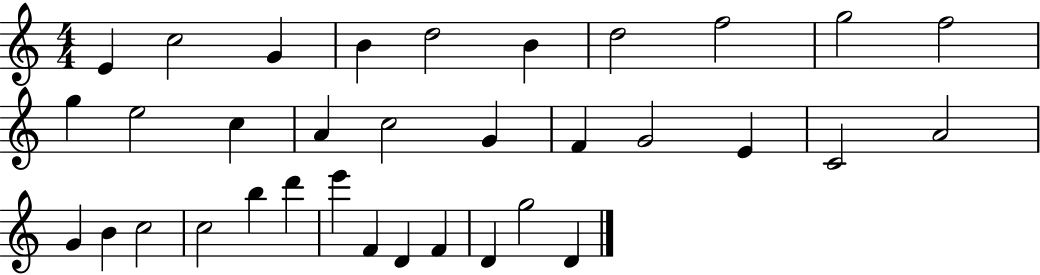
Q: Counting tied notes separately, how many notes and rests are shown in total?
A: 34